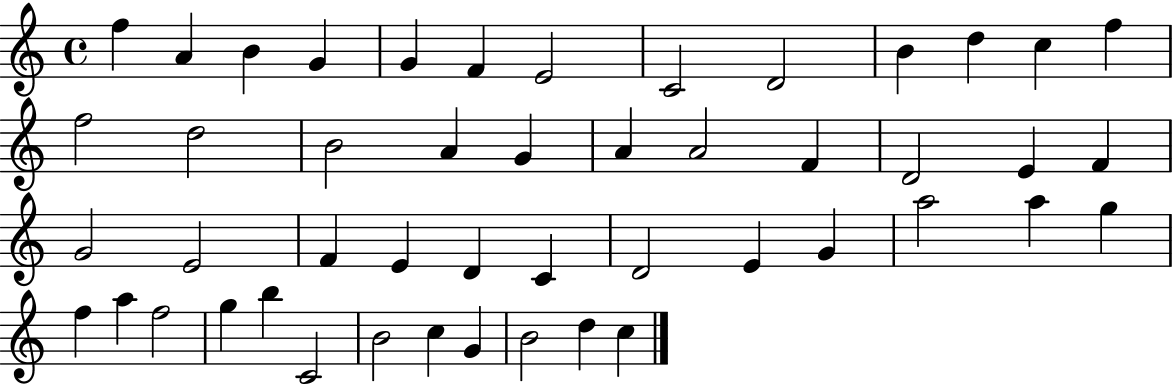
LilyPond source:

{
  \clef treble
  \time 4/4
  \defaultTimeSignature
  \key c \major
  f''4 a'4 b'4 g'4 | g'4 f'4 e'2 | c'2 d'2 | b'4 d''4 c''4 f''4 | \break f''2 d''2 | b'2 a'4 g'4 | a'4 a'2 f'4 | d'2 e'4 f'4 | \break g'2 e'2 | f'4 e'4 d'4 c'4 | d'2 e'4 g'4 | a''2 a''4 g''4 | \break f''4 a''4 f''2 | g''4 b''4 c'2 | b'2 c''4 g'4 | b'2 d''4 c''4 | \break \bar "|."
}